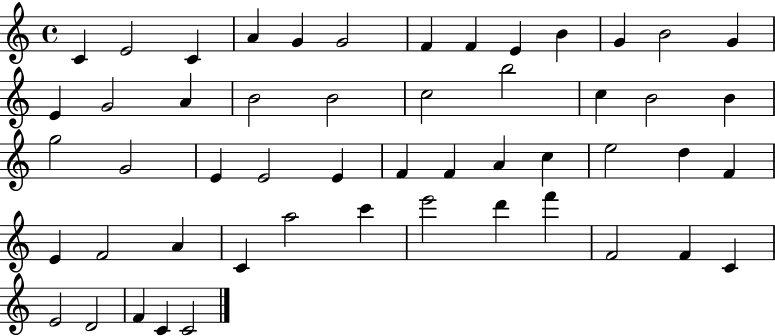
C4/q E4/h C4/q A4/q G4/q G4/h F4/q F4/q E4/q B4/q G4/q B4/h G4/q E4/q G4/h A4/q B4/h B4/h C5/h B5/h C5/q B4/h B4/q G5/h G4/h E4/q E4/h E4/q F4/q F4/q A4/q C5/q E5/h D5/q F4/q E4/q F4/h A4/q C4/q A5/h C6/q E6/h D6/q F6/q F4/h F4/q C4/q E4/h D4/h F4/q C4/q C4/h